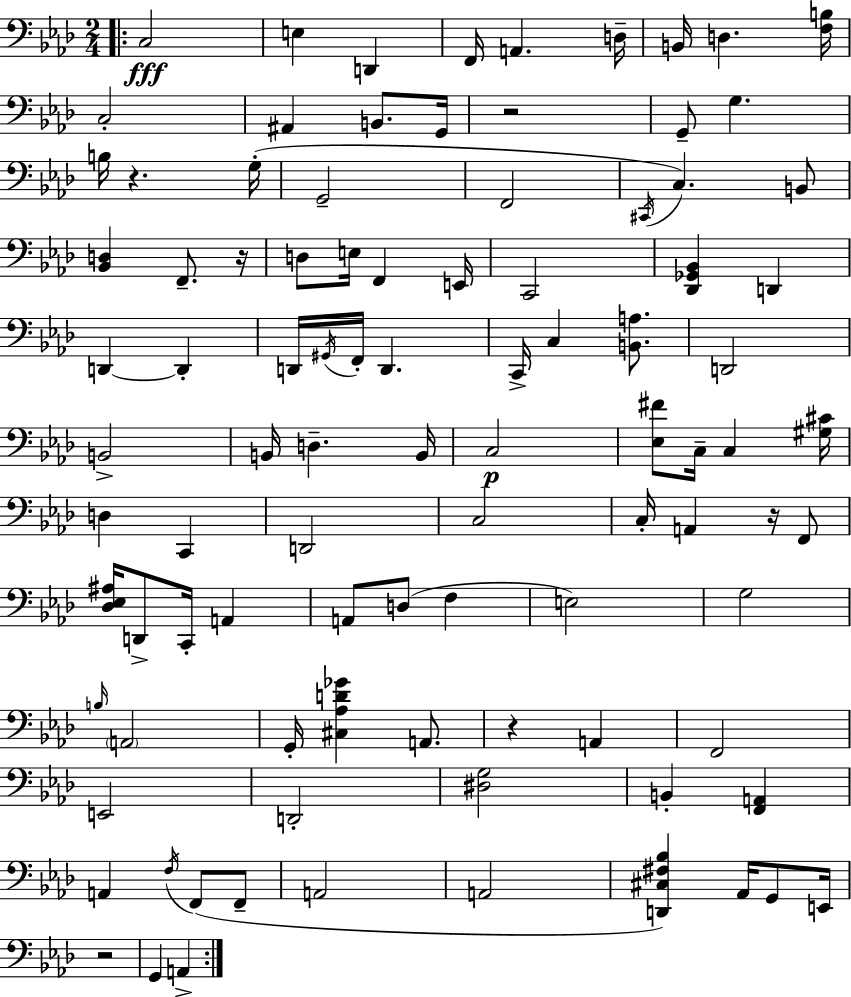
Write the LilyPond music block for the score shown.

{
  \clef bass
  \numericTimeSignature
  \time 2/4
  \key aes \major
  \repeat volta 2 { \bar ".|:" c2\fff | e4 d,4 | f,16 a,4. d16-- | b,16 d4. <f b>16 | \break c2-. | ais,4 b,8. g,16 | r2 | g,8-- g4. | \break b16 r4. g16-.( | g,2-- | f,2 | \acciaccatura { cis,16 } c4.) b,8 | \break <bes, d>4 f,8.-- r16 | d8 e16 f,4 e,16 | c,2 | <des, ges, bes,>4 d,4 | \break d,4~ d,4-. | d,16 \acciaccatura { gis,16 } f,16-. d,4. | c,16-> c4 <b, a>8. | d,2 | \break b,2-> | b,16 d4.-- b,16 | c2\p | <ees fis'>8 c16-- c4 <gis cis'>16 | \break d4 c,4 | d,2 | c2 | c16-. a,4 r16 f,8 | \break <des ees ais>16 d,8-> c,16-. a,4 | a,8 d8( f4 | e2) | g2 | \break \grace { b16 } \parenthesize a,2 | g,16-. <cis aes d' ges'>4 a,8. | r4 a,4 | f,2 | \break e,2 | d,2-. | <dis g>2 | b,4-. <f, a,>4 | \break a,4 \acciaccatura { f16 }( f,8 f,8-- | a,2 | a,2 | <d, cis fis bes>4) aes,16 g,8 e,16 | \break r2 | g,4 a,4-> | }
}